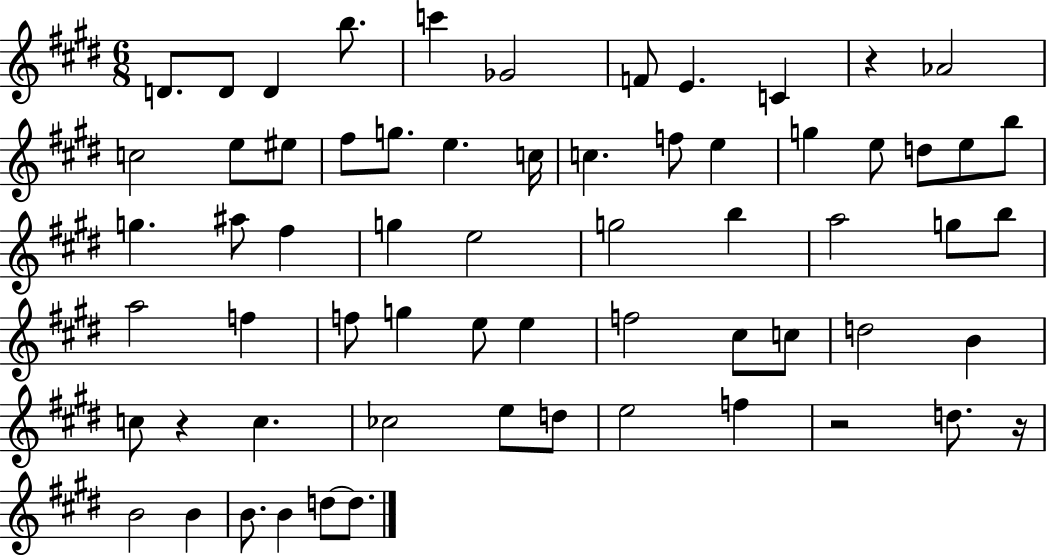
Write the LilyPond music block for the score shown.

{
  \clef treble
  \numericTimeSignature
  \time 6/8
  \key e \major
  d'8. d'8 d'4 b''8. | c'''4 ges'2 | f'8 e'4. c'4 | r4 aes'2 | \break c''2 e''8 eis''8 | fis''8 g''8. e''4. c''16 | c''4. f''8 e''4 | g''4 e''8 d''8 e''8 b''8 | \break g''4. ais''8 fis''4 | g''4 e''2 | g''2 b''4 | a''2 g''8 b''8 | \break a''2 f''4 | f''8 g''4 e''8 e''4 | f''2 cis''8 c''8 | d''2 b'4 | \break c''8 r4 c''4. | ces''2 e''8 d''8 | e''2 f''4 | r2 d''8. r16 | \break b'2 b'4 | b'8. b'4 d''8~ d''8. | \bar "|."
}